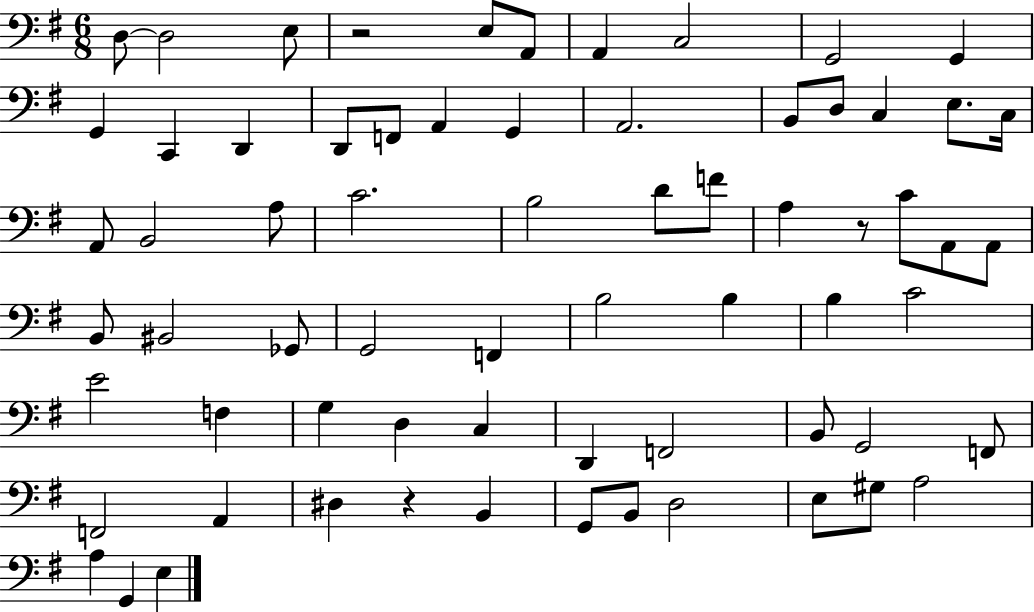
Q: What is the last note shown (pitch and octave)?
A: E3